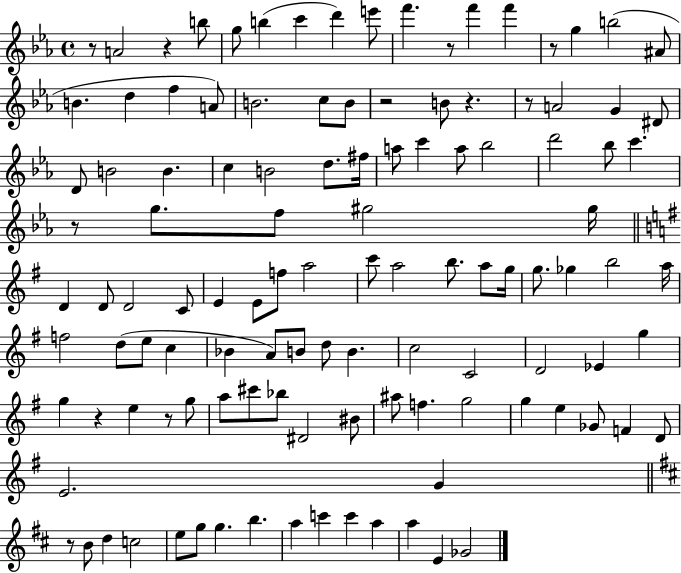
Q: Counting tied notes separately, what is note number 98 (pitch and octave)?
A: B5